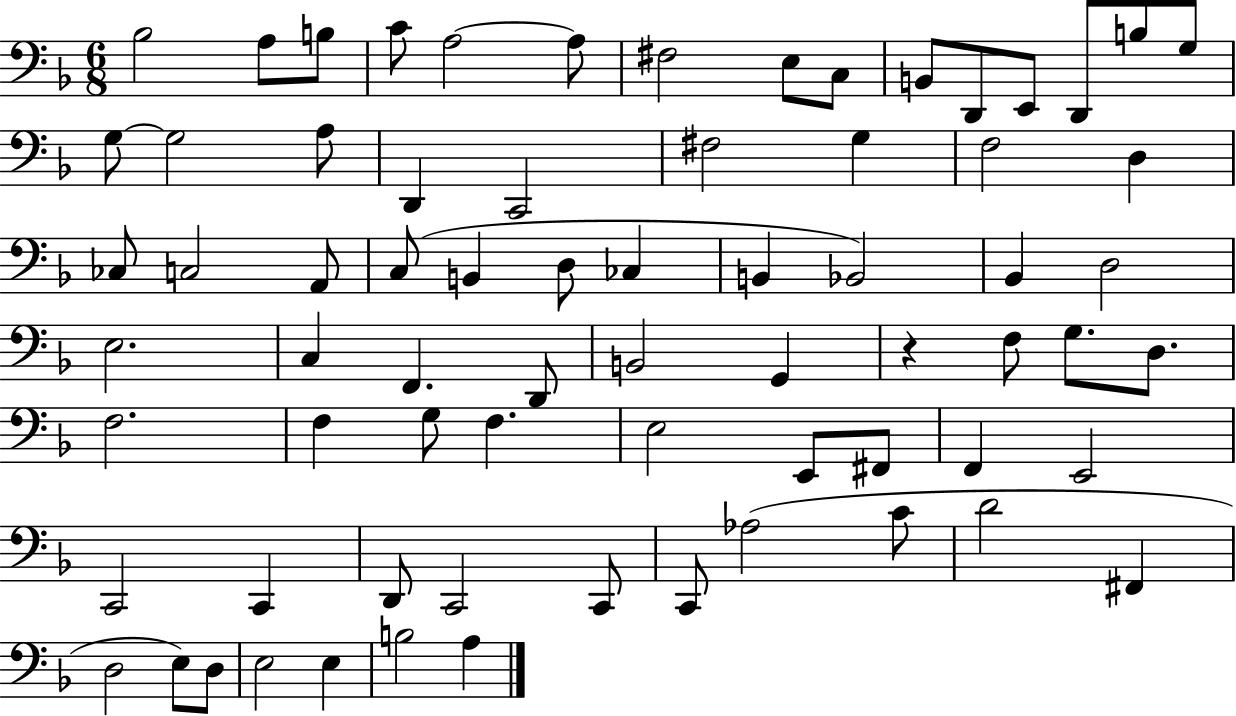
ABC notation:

X:1
T:
M:6/8
L:1/8
K:F clef=bass
B,4 A, =B, | C A,4- A, | ^F,4 E, C, | =B,, D,, E,, D,, =B, G, |
G,- G,4 A, | D,,2 C,,4 | ^F,4 G,2 | F,4 D,2 |
_C, =C,4 A,, | (C, =B,,2 D, _C,2 | =B,,2 _B,,4) | B,,2 D,4 |
E,6 | C,2 F,,3 D,, | =B,,4 G,,2 | z2 F, G,3/2 D,3/2 |
F,6 | F,2 G, F,3 | E,4 E,, ^F,, | F,,2 E,,4 |
C,,4 C,,2 | D,, C,,4 C,, | C,, (_A,4 C | D4 ^F,,2 |
D,4 E,) D, | E,4 E,2 | =B,4 A,2 |]